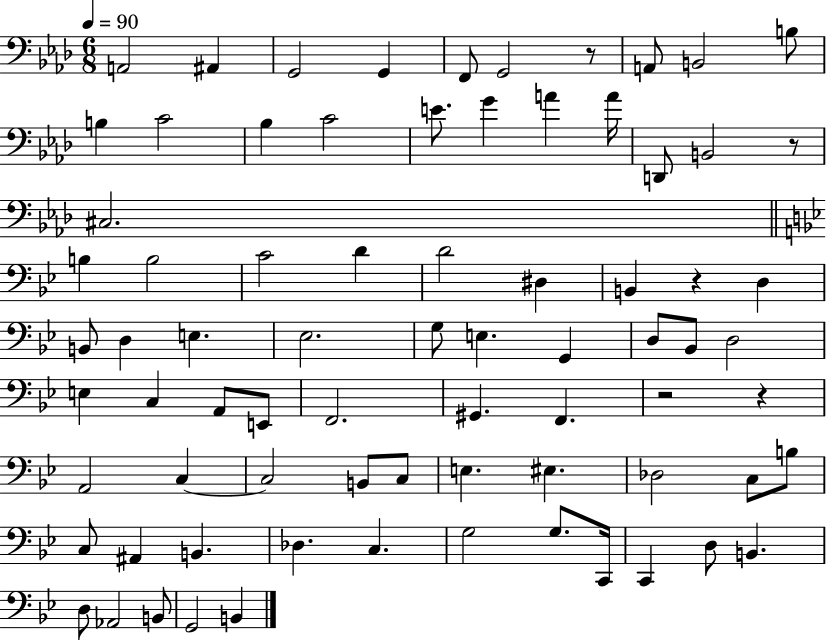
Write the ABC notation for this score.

X:1
T:
M:6/8
L:1/8
Q:1/4=90
K:Ab clef=bass
=A,,4 ^A,,2 | G,,4 G,,2 | F,, G,,4 z | =A,, =B,,4 =B, |
=B,2 C4 | B,2 C4 | =E3/2 G2 =A2 =A/2 | =D,, =B,,4 z |
^C,6 ||
K:Bb clef=bass
=B,2 =B,4 | C4 D2 | D4 ^D,2 | =B,,2 z2 D,2 |
=B,, D,2 =E,3 | E,6 | G, =E,3 G,,2 | D, B,, D,4 |
=E,2 C,2 A,, =E,, | F,,6 | ^G,,3 F,,3 | z4 z2 |
A,,4 C,2- | C,4 =B,, C, | =E,3 ^E,3 | _D,4 C, =B, |
C, ^A,,2 =B,,3 | _D,3 C,3 | G,4 G,3/2 C,,/2 | C,,2 D, =B,,3 |
D, _A,,4 =B,, | G,,4 =B,,2 |]